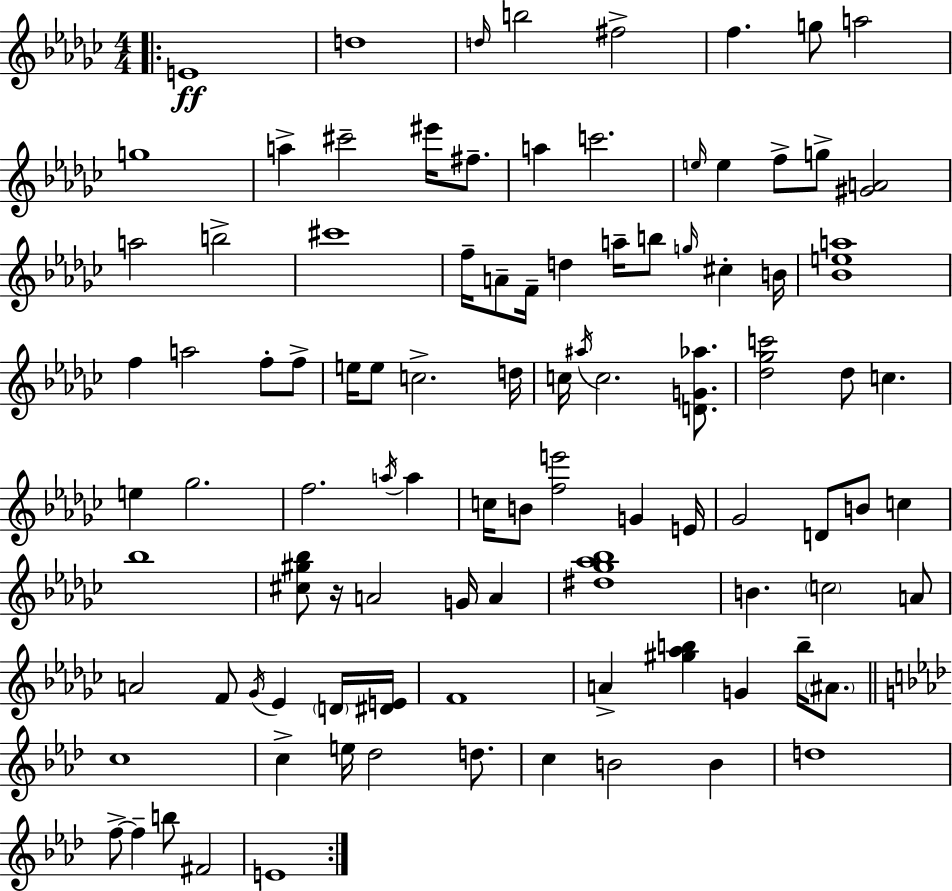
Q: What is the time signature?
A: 4/4